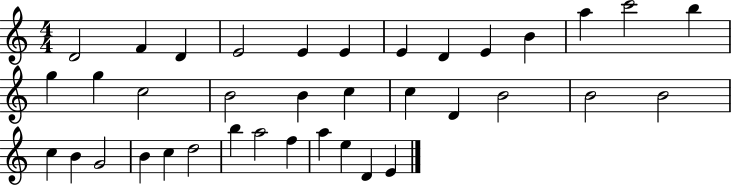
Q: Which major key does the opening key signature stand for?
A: C major